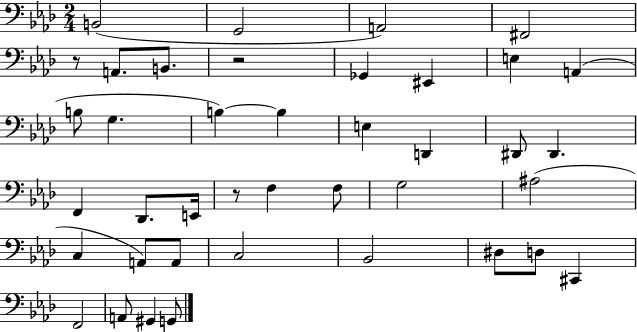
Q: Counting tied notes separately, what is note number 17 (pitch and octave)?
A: D#2